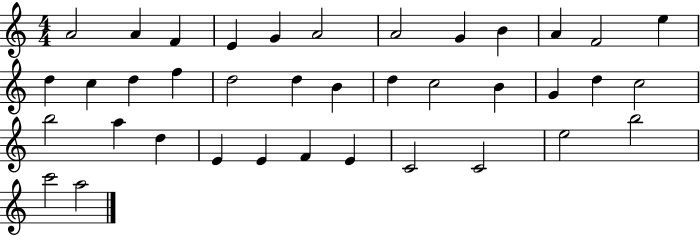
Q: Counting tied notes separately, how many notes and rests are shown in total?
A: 38